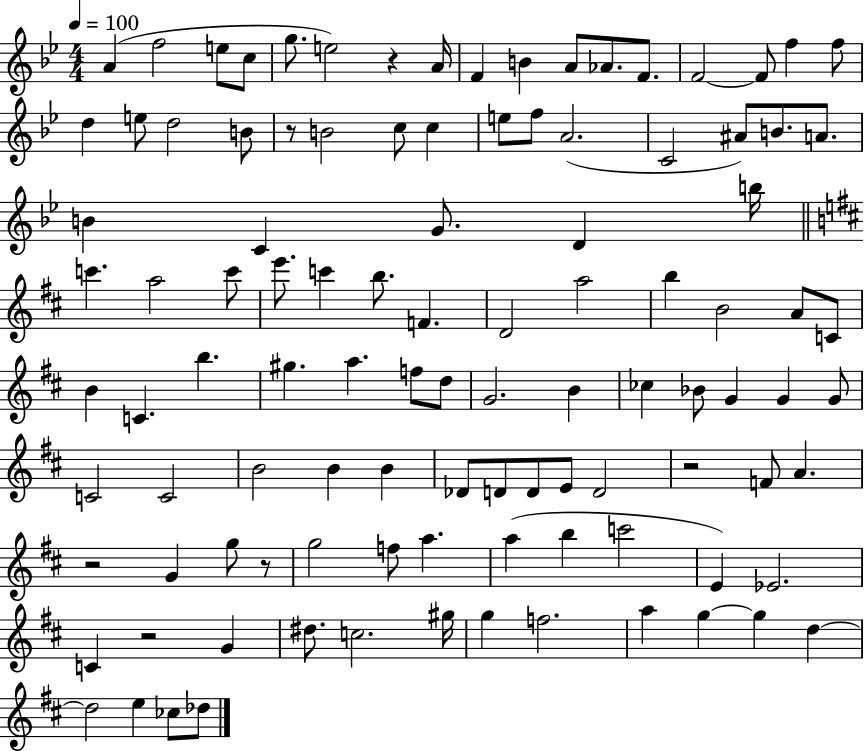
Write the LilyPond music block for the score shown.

{
  \clef treble
  \numericTimeSignature
  \time 4/4
  \key bes \major
  \tempo 4 = 100
  a'4( f''2 e''8 c''8 | g''8. e''2) r4 a'16 | f'4 b'4 a'8 aes'8. f'8. | f'2~ f'8 f''4 f''8 | \break d''4 e''8 d''2 b'8 | r8 b'2 c''8 c''4 | e''8 f''8 a'2.( | c'2 ais'8) b'8. a'8. | \break b'4 c'4 g'8. d'4 b''16 | \bar "||" \break \key d \major c'''4. a''2 c'''8 | e'''8. c'''4 b''8. f'4. | d'2 a''2 | b''4 b'2 a'8 c'8 | \break b'4 c'4. b''4. | gis''4. a''4. f''8 d''8 | g'2. b'4 | ces''4 bes'8 g'4 g'4 g'8 | \break c'2 c'2 | b'2 b'4 b'4 | des'8 d'8 d'8 e'8 d'2 | r2 f'8 a'4. | \break r2 g'4 g''8 r8 | g''2 f''8 a''4. | a''4( b''4 c'''2 | e'4) ees'2. | \break c'4 r2 g'4 | dis''8. c''2. gis''16 | g''4 f''2. | a''4 g''4~ g''4 d''4~ | \break d''2 e''4 ces''8 des''8 | \bar "|."
}